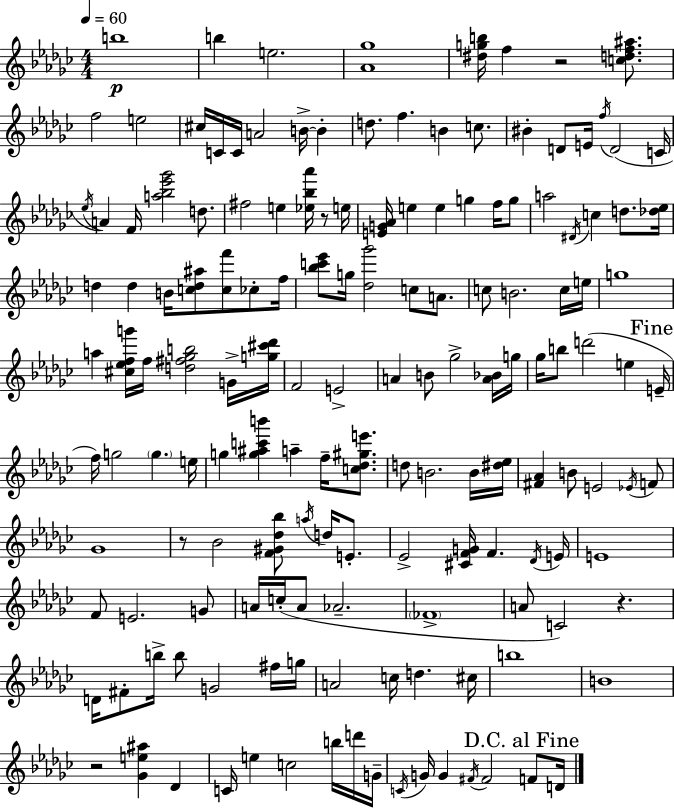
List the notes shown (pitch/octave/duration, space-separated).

B5/w B5/q E5/h. [Ab4,Gb5]/w [D#5,G5,B5]/s F5/q R/h [C5,D5,F5,A#5]/e. F5/h E5/h C#5/s C4/s C4/s A4/h B4/s B4/q D5/e. F5/q. B4/q C5/e. B#4/q D4/e E4/s {F5/s} D4/h C4/s {Eb5/s} A4/q F4/s [A5,Bb5,Eb6,Gb6]/h D5/e. F#5/h E5/q [Eb5,Bb5,Ab6]/s R/e E5/s [E4,G4,Ab4]/s E5/q E5/q G5/q F5/s G5/e A5/h {D#4/s} C5/q D5/e. [Db5,Eb5]/s D5/q D5/q B4/s [C5,D5,A#5]/e [C5,F6]/e Cb5/e F5/s [Bb5,C6,Eb6]/e G5/s [Db5,Gb6]/h C5/e A4/e. C5/e B4/h. C5/s E5/s G5/w A5/q [C#5,Eb5,F5,G6]/s F5/s [D5,F#5,Gb5,B5]/h G4/s [G5,C#6,Db6]/s F4/h E4/h A4/q B4/e Gb5/h [A4,Bb4]/s G5/s Gb5/s B5/e D6/h E5/q E4/s F5/s G5/h G5/q. E5/s G5/q [G5,A#5,C6,B6]/q A5/q F5/s [C5,Db5,G#5,E6]/e. D5/e B4/h. B4/s [D#5,Eb5]/s [F#4,Ab4]/q B4/e E4/h {Eb4/s} F4/e Gb4/w R/e Bb4/h [F4,G#4,Db5,Bb5]/e {A5/s} D5/s E4/e. Eb4/h [C#4,F4,G4]/s F4/q. {Db4/s} E4/s E4/w F4/e E4/h. G4/e A4/s C5/s A4/e Ab4/h. Fb4/w A4/e C4/h R/q. D4/s F#4/e B5/s B5/e G4/h F#5/s G5/s A4/h C5/s D5/q. C#5/s B5/w B4/w R/h [Gb4,E5,A#5]/q Db4/q C4/s E5/q C5/h B5/s D6/s G4/s {C4/s} G4/s G4/q {F#4/s} F#4/h F4/e D4/s